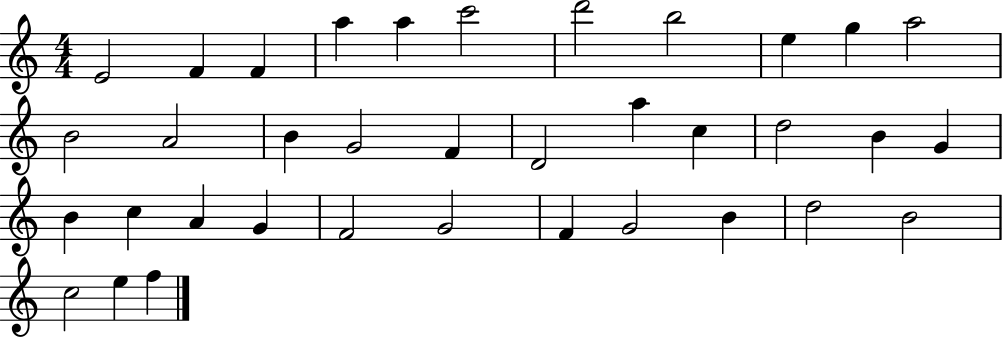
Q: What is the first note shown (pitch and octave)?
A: E4